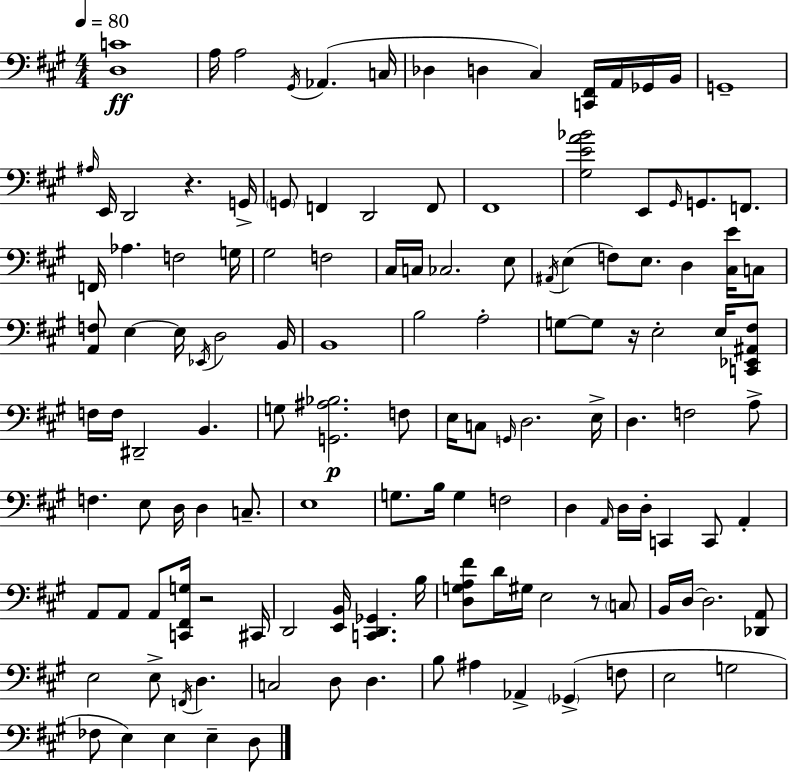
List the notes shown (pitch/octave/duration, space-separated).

[D3,C4]/w A3/s A3/h {G#2/s} Ab2/q. C3/s Db3/q D3/q C#3/q [C2,F#2]/s A2/s Gb2/s B2/s G2/w {A#3/s} E2/s D2/h R/q. G2/s G2/e F2/q D2/h F2/e F#2/w [G#3,E4,A4,Bb4]/h E2/e {G#2/s} G2/e. F2/e. F2/s Ab3/q. F3/h G3/s G#3/h F3/h C#3/s C3/s Cb3/h. E3/e {A#2/s} E3/q F3/e E3/e. D3/q [C#3,E4]/s C3/e [A2,F3]/e E3/q E3/s {Eb2/s} D3/h B2/s B2/w B3/h A3/h G3/e G3/e R/s E3/h E3/s [C2,Eb2,A#2,F#3]/e F3/s F3/s D#2/h B2/q. G3/e [G2,A#3,Bb3]/h. F3/e E3/s C3/e {G2/s} D3/h. E3/s D3/q. F3/h A3/e F3/q. E3/e D3/s D3/q C3/e. E3/w G3/e. B3/s G3/q F3/h D3/q {A2/s} D3/s D3/s C2/q C2/e A2/q A2/e A2/e A2/e [C2,F#2,G3]/s R/h C#2/s D2/h [E2,B2]/s [C2,D2,Gb2]/q. B3/s [D3,G3,A3,F#4]/e D4/s G#3/s E3/h R/e C3/e B2/s D3/s D3/h. [Db2,A2]/e E3/h E3/e {F2/s} D3/q. C3/h D3/e D3/q. B3/e A#3/q Ab2/q Gb2/q F3/e E3/h G3/h Fb3/e E3/q E3/q E3/q D3/e